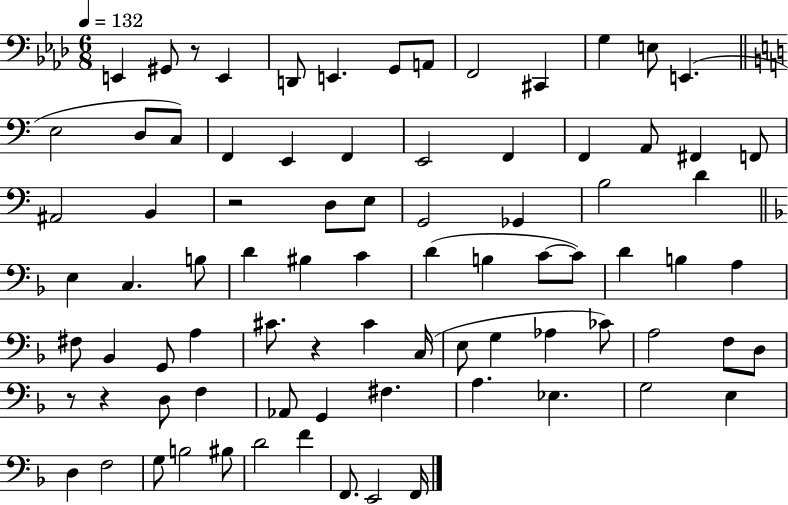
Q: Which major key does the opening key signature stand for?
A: Ab major